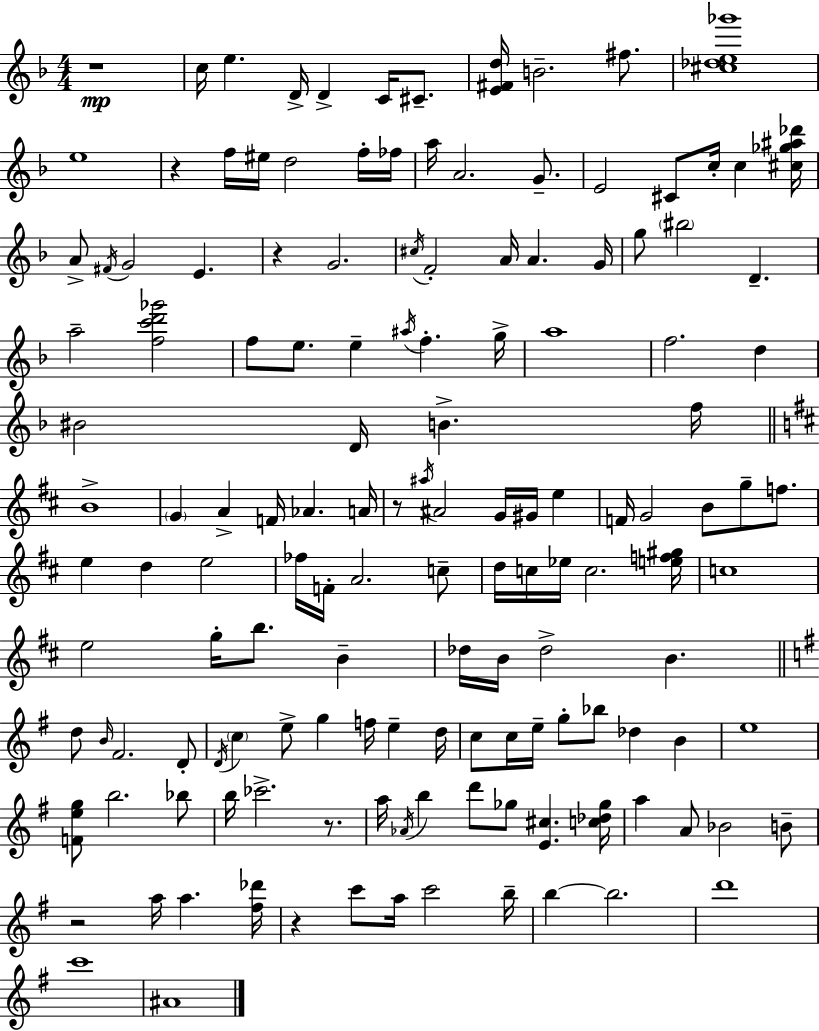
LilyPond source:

{
  \clef treble
  \numericTimeSignature
  \time 4/4
  \key d \minor
  r1\mp | c''16 e''4. d'16-> d'4-> c'16 cis'8.-- | <e' fis' d''>16 b'2.-- fis''8. | <cis'' des'' e'' ges'''>1 | \break e''1 | r4 f''16 eis''16 d''2 f''16-. fes''16 | a''16 a'2. g'8.-- | e'2 cis'8 c''16-. c''4 <cis'' ges'' ais'' des'''>16 | \break a'8-> \acciaccatura { fis'16 } g'2 e'4. | r4 g'2. | \acciaccatura { cis''16 } f'2-. a'16 a'4. g'16 | g''8 \parenthesize bis''2 d'4.-- | \break a''2-- <f'' c''' d''' ges'''>2 | f''8 e''8. e''4-- \acciaccatura { ais''16 } f''4.-. g''16-> | a''1 | f''2. d''4 | \break bis'2 d'16 b'4.-> f''16 | \bar "||" \break \key d \major b'1-> | \parenthesize g'4 a'4-> f'16 aes'4. a'16 | r8 \acciaccatura { ais''16 } ais'2 g'16 gis'16 e''4 | f'16 g'2 b'8 g''8-- f''8. | \break e''4 d''4 e''2 | fes''16 f'16-. a'2. c''8-- | d''16 c''16 ees''16 c''2. <e'' f'' gis''>16 | c''1 | \break e''2 g''16-. b''8. b'4-- | des''16 b'16 des''2-> b'4. | \bar "||" \break \key e \minor d''8 \grace { b'16 } fis'2. d'8-. | \acciaccatura { d'16 } \parenthesize c''4 e''8-> g''4 f''16 e''4-- d''16 | c''8 c''16 e''16-- g''8-. bes''8 des''4 b'4 | e''1 | \break <f' e'' g''>8 b''2. bes''8 | b''16 ces'''2.-> r8. | a''16 \acciaccatura { aes'16 } b''4 d'''8 ges''8 <e' cis''>4. <c'' des'' ges''>16 | a''4 a'8 bes'2 b'8-- | \break r2 a''16 a''4. <fis'' des'''>16 | r4 c'''8 a''16 c'''2 b''16-- | b''4~ b''2. | d'''1 | \break c'''1 | ais'1 | \bar "|."
}